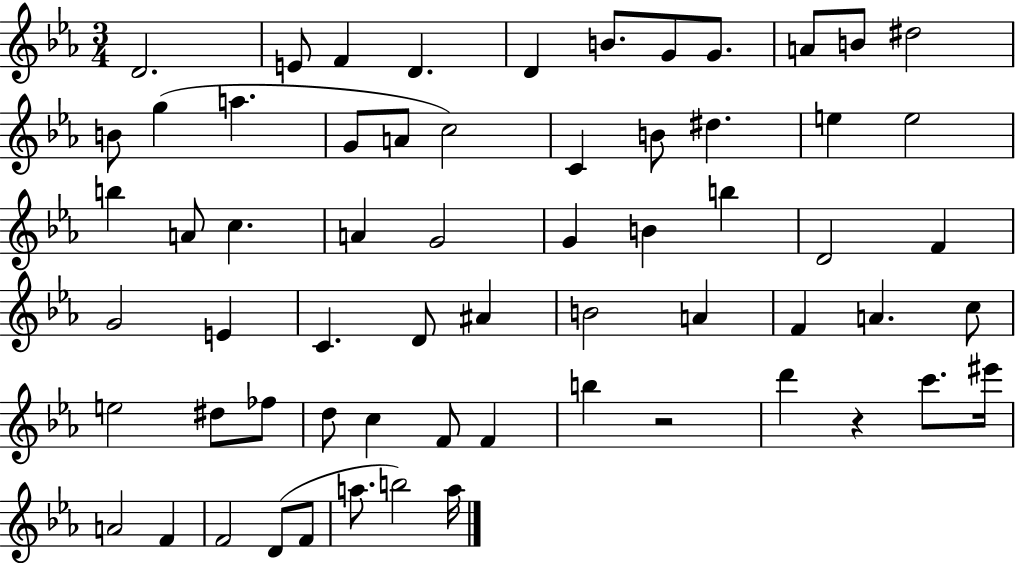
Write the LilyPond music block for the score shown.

{
  \clef treble
  \numericTimeSignature
  \time 3/4
  \key ees \major
  d'2. | e'8 f'4 d'4. | d'4 b'8. g'8 g'8. | a'8 b'8 dis''2 | \break b'8 g''4( a''4. | g'8 a'8 c''2) | c'4 b'8 dis''4. | e''4 e''2 | \break b''4 a'8 c''4. | a'4 g'2 | g'4 b'4 b''4 | d'2 f'4 | \break g'2 e'4 | c'4. d'8 ais'4 | b'2 a'4 | f'4 a'4. c''8 | \break e''2 dis''8 fes''8 | d''8 c''4 f'8 f'4 | b''4 r2 | d'''4 r4 c'''8. eis'''16 | \break a'2 f'4 | f'2 d'8( f'8 | a''8. b''2) a''16 | \bar "|."
}